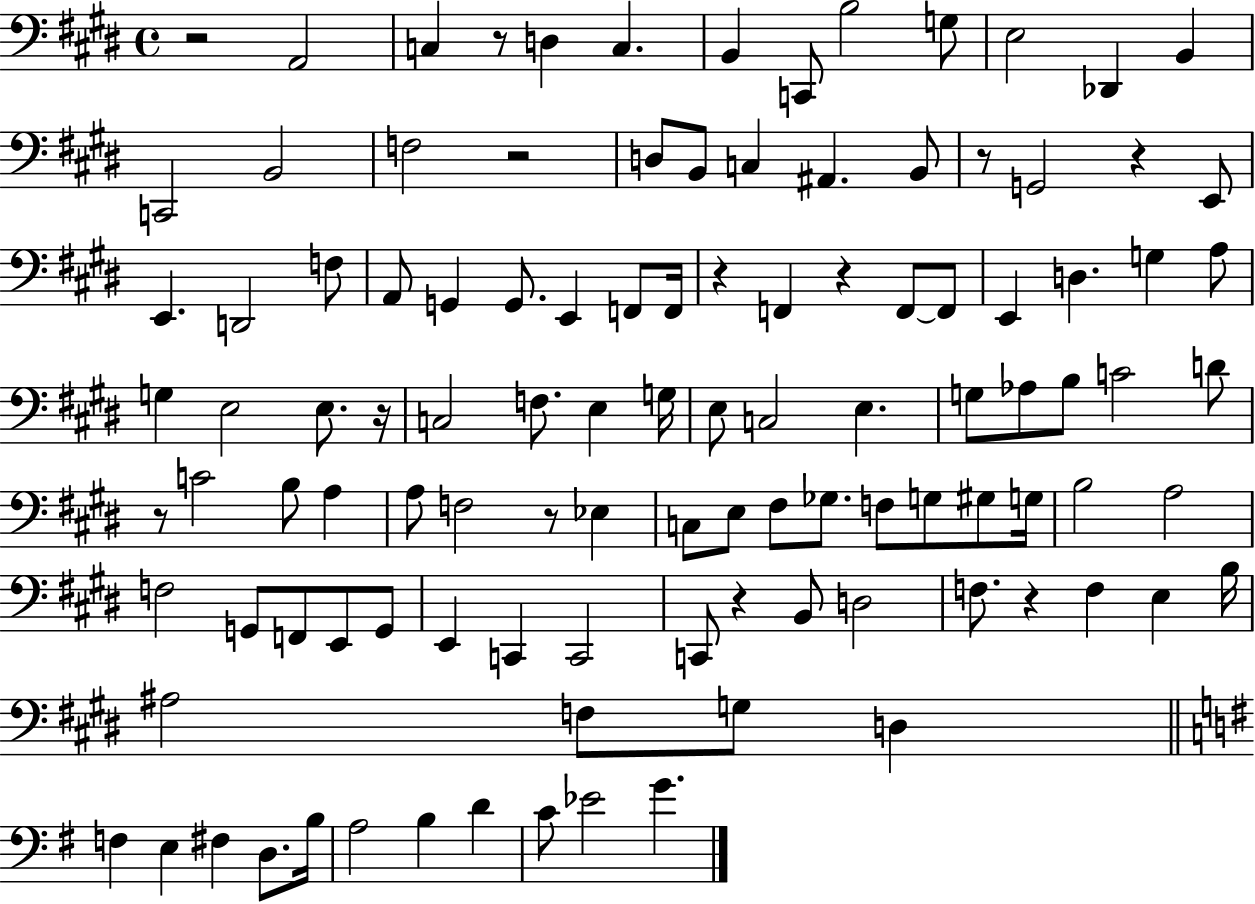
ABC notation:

X:1
T:
M:C
L:1/8
K:E clef=bass
z4 A,,4 | =C,2 z =D,2 =C,3 | B,,2 =C,, B,4 =G, | E,4 _D,,2 B,,2 |
=C,,4 B,,4 | =F,4 z4 | =D, B,, =C,2 ^A,,3 B,, | z =G,,4 z2 E,, |
E,,3 =D,,4 =F, | A,, =G,,2 =G,,3/2 E,,2 =F,, =F,,/2 | z2 =F,,2 z2 =F,,- =F,, | E,,2 =D,3 =G,2 A, |
=G,2 E,4 E,3/2 z/2 | =C,4 =F,3/2 E,2 =G,/2 | E, =C,4 E,3 | =G, _A, B, =C4 =D |
z =C4 B, A,2 | A, =F,4 z _E,2 | =C, E, F, _G,3/2 =F, =G, ^G, =G,/2 | B,4 A,4 |
=F,4 =G,, =F,, E,, =G,, | E,,2 =C,,2 =C,,4 | =C,, z2 B,, =D,4 | =F,3/2 z2 =F,2 E,2 B,/2 |
^A,4 =F, =G, =D,2 ||
K:G clef=bass
=F,2 E,2 ^F,2 D,3/2 B,/2 | A,4 B,2 D2 | C _E4 G3 |]